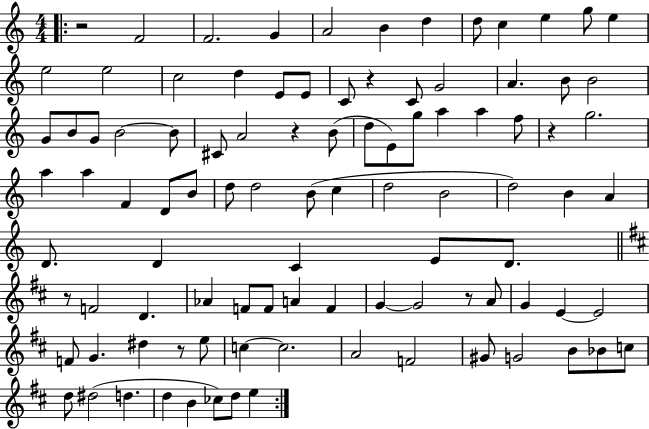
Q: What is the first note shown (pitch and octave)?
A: F4